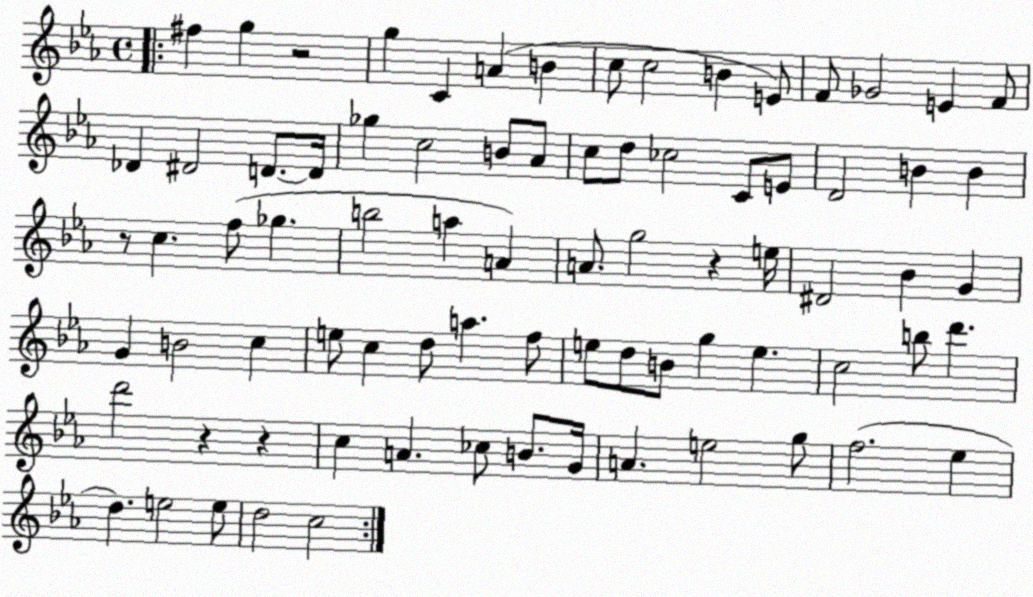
X:1
T:
M:C
L:1/8
K:Eb
|: ^f2 g2 z4 | g2 C2 (=A2 =B2 | c c4 =B2 =E) | F _G4 =E2 F |
_D2 ^D4 =D3/2- =D/2 | _g2 c4 =B A | c d _c4 =C =E | D4 =B2 =B2 |
z c3 (f _g3 | =b4 =a2 =A2) | =A3/2 g4 z2 =e/2 | ^D4 B2 G2 |
G2 =B4 c2 | =e c2 d =a3 f | =e d =B g2 =e3 | c4 =b d'3 |
d'4 z2 z2 | c2 =A3 _c =B3/2 G/2 | =A3 =e4 g | (f6 e2 |
d3) =e4 =e | d4 c4 :|